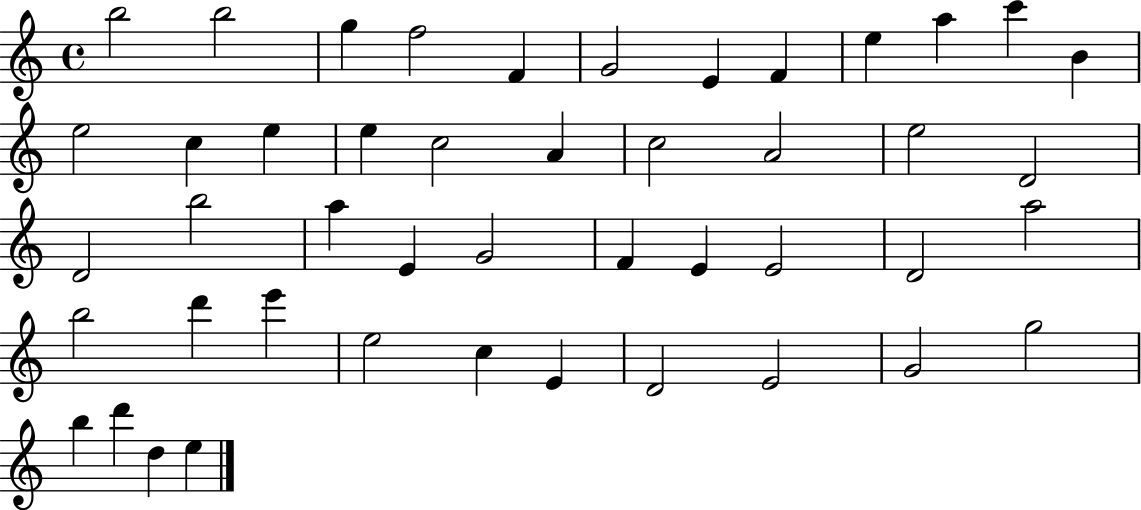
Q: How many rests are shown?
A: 0